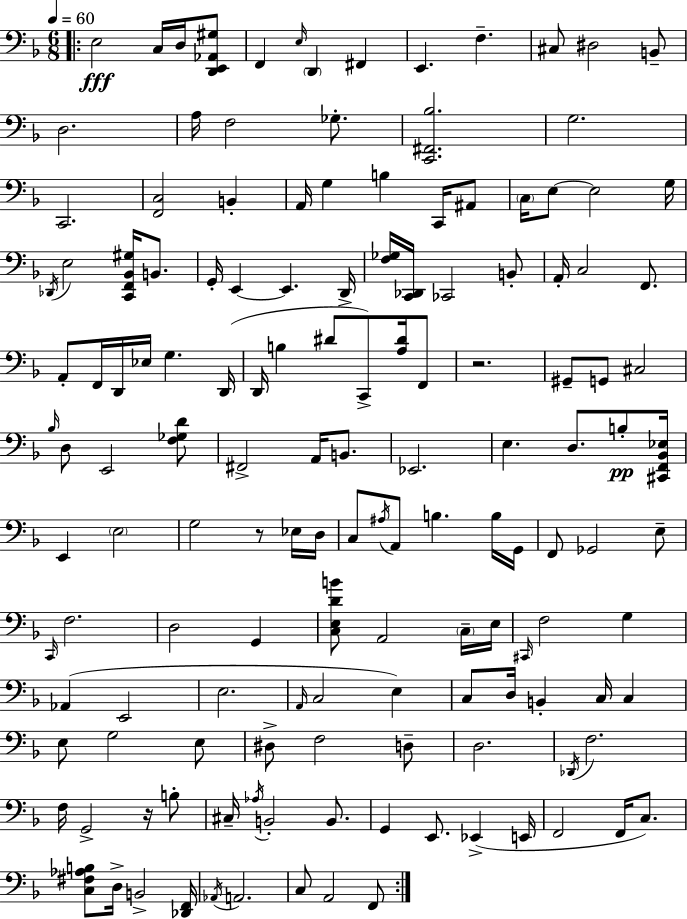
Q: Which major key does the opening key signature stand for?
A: F major